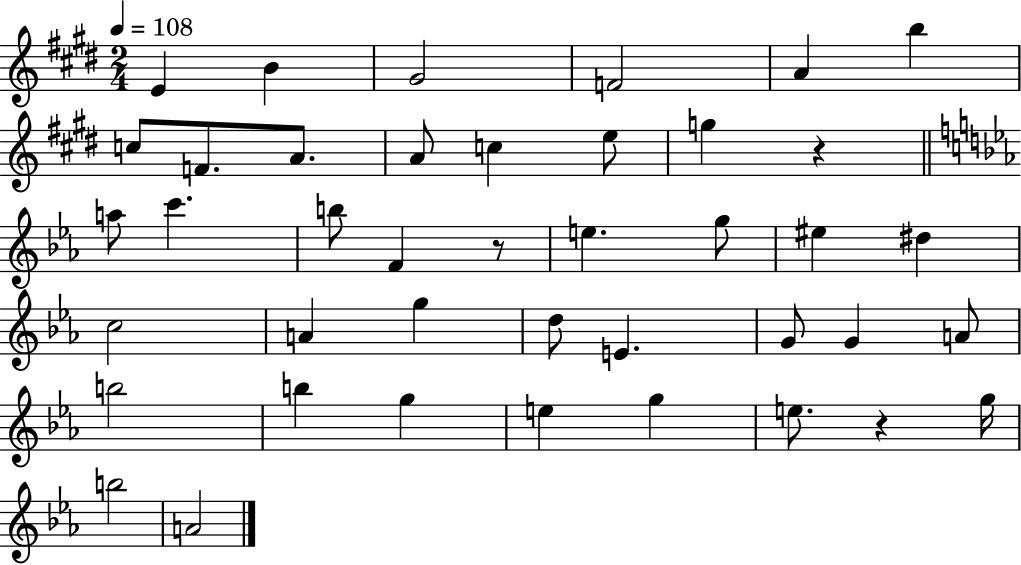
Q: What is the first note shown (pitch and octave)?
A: E4